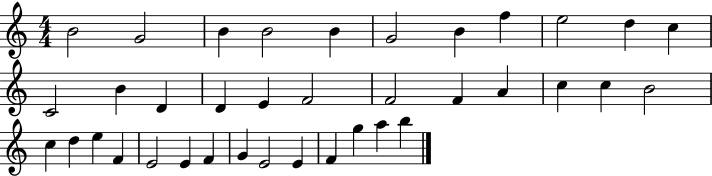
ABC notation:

X:1
T:
M:4/4
L:1/8
K:C
B4 G4 | B2 B4 B2 | G4 B2 f2 | e4 d2 c2 |
C4 B2 D2 | D2 E2 F4 | F4 F2 A2 | c2 c2 B4 |
c2 d2 e2 F2 | E4 E2 F2 | G2 E4 E2 | F2 g2 a2 b2 |]